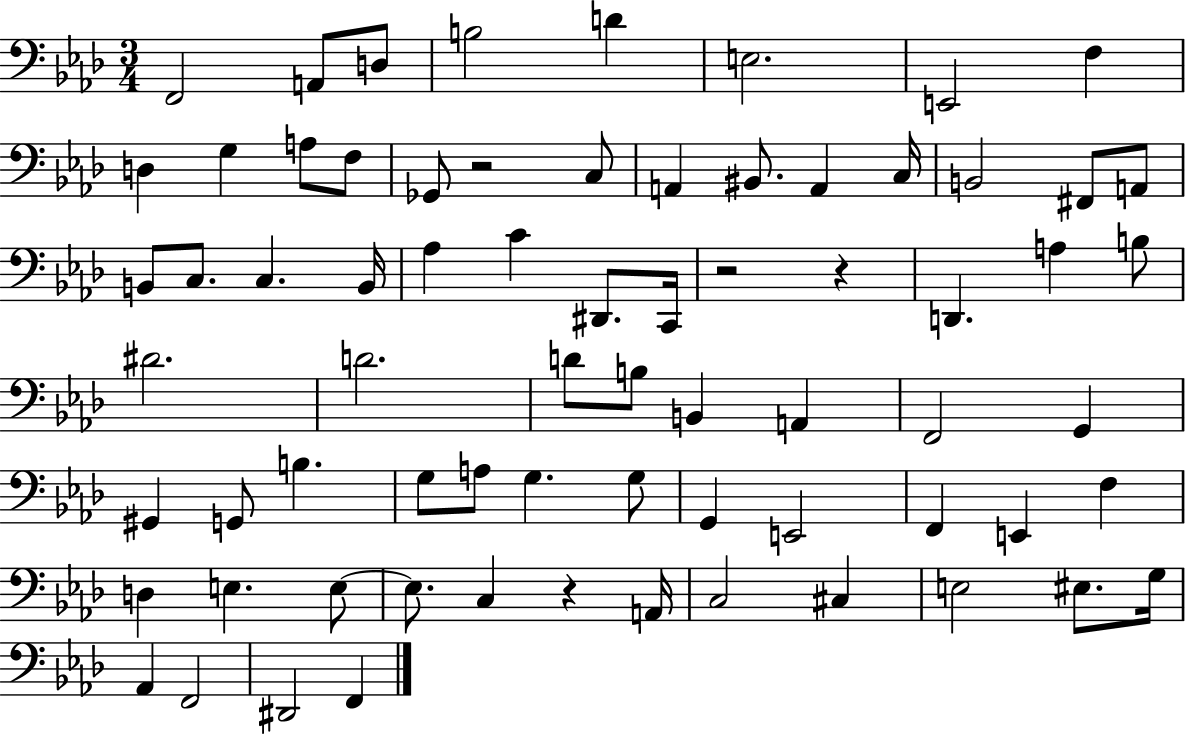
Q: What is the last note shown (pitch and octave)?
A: F2